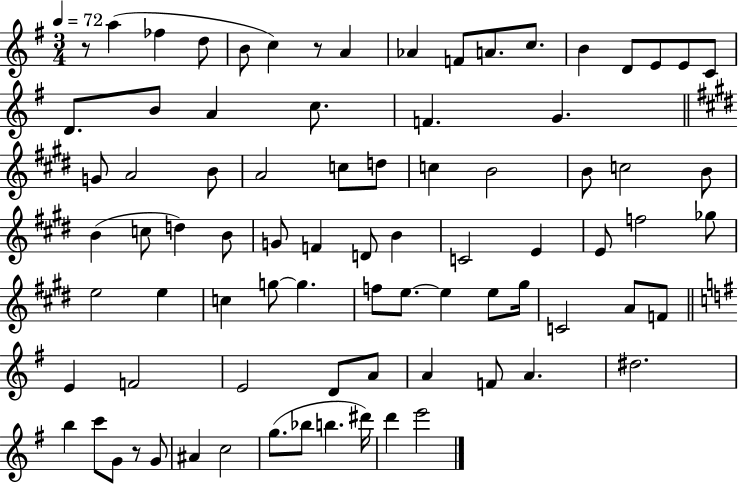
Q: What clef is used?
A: treble